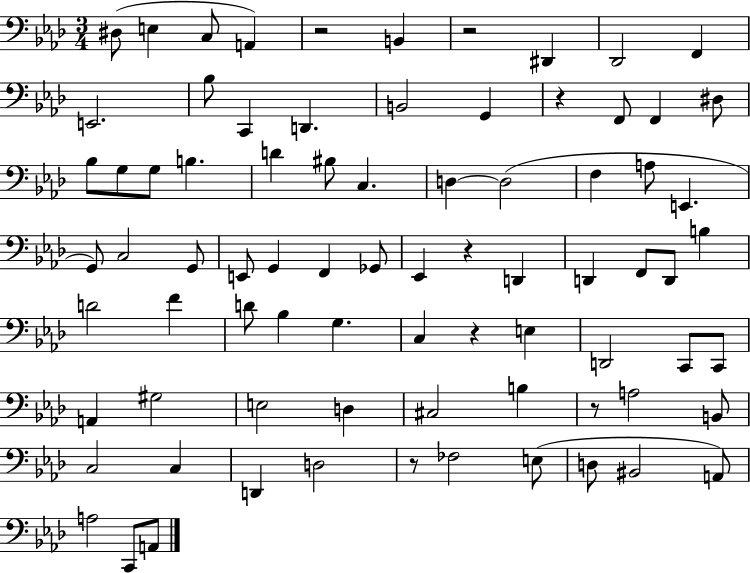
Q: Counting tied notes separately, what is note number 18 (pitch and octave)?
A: Bb3